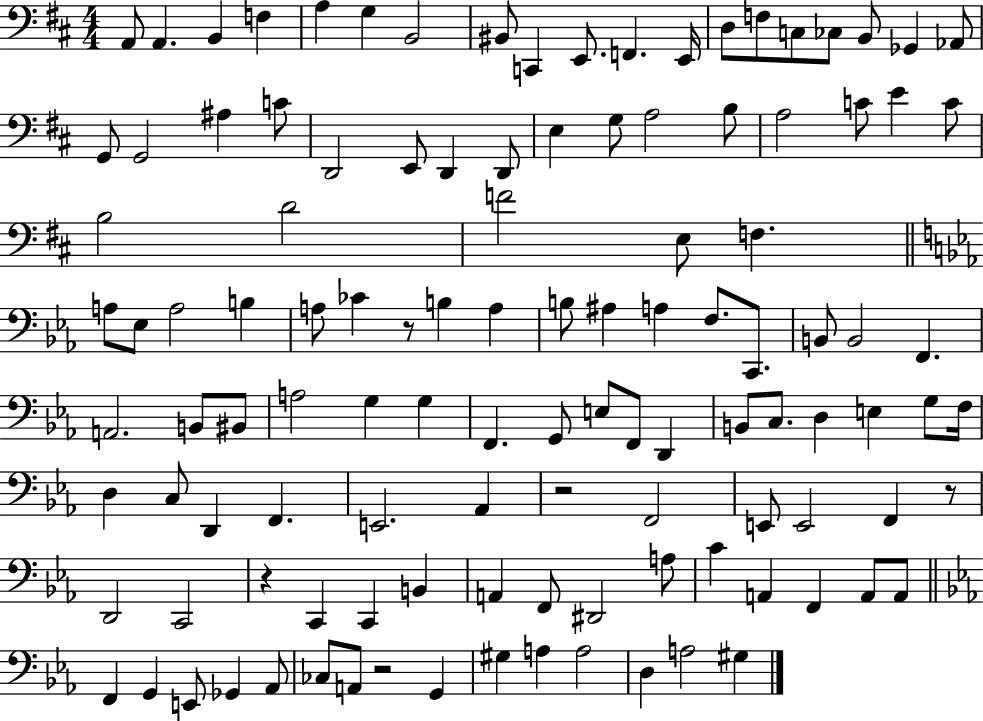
{
  \clef bass
  \numericTimeSignature
  \time 4/4
  \key d \major
  a,8 a,4. b,4 f4 | a4 g4 b,2 | bis,8 c,4 e,8. f,4. e,16 | d8 f8 c8 ces8 b,8 ges,4 aes,8 | \break g,8 g,2 ais4 c'8 | d,2 e,8 d,4 d,8 | e4 g8 a2 b8 | a2 c'8 e'4 c'8 | \break b2 d'2 | f'2 e8 f4. | \bar "||" \break \key ees \major a8 ees8 a2 b4 | a8 ces'4 r8 b4 a4 | b8 ais4 a4 f8. c,8. | b,8 b,2 f,4. | \break a,2. b,8 bis,8 | a2 g4 g4 | f,4. g,8 e8 f,8 d,4 | b,8 c8. d4 e4 g8 f16 | \break d4 c8 d,4 f,4. | e,2. aes,4 | r2 f,2 | e,8 e,2 f,4 r8 | \break d,2 c,2 | r4 c,4 c,4 b,4 | a,4 f,8 dis,2 a8 | c'4 a,4 f,4 a,8 a,8 | \break \bar "||" \break \key ees \major f,4 g,4 e,8 ges,4 aes,8 | ces8 a,8 r2 g,4 | gis4 a4 a2 | d4 a2 gis4 | \break \bar "|."
}